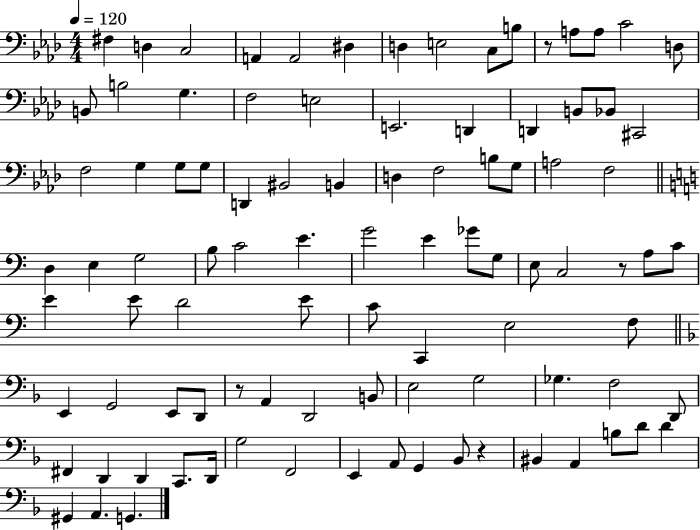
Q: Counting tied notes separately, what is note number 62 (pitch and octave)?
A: G2